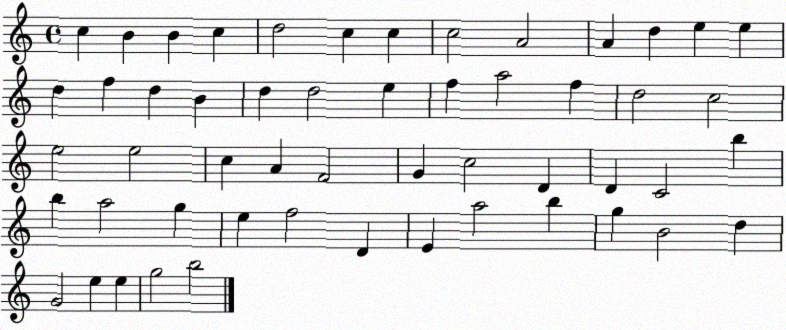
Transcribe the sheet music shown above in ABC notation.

X:1
T:
M:C
L:1/8
K:C
c2 B2 B2 c2 | d4 c2 c2 | c4 A4 | A2 d2 e2 e2 |
d2 f2 d2 B2 | d2 d4 e2 | f2 a4 f2 | d4 c4 |
e4 e4 | c2 A2 F4 | G2 c4 D2 | D2 C4 b2 |
b2 a4 g2 | e2 f4 D2 | E2 a4 b2 | g2 B4 d2 |
G4 e2 e2 | g4 b4 |]